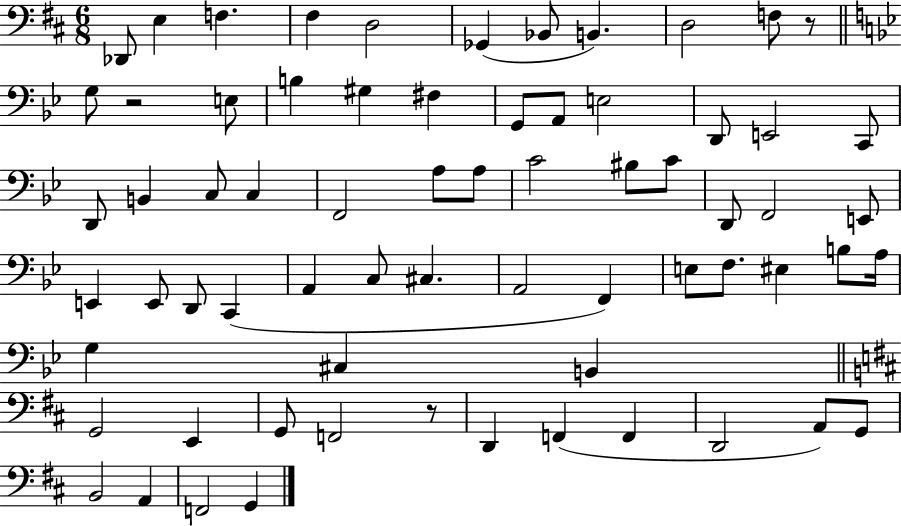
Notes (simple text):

Db2/e E3/q F3/q. F#3/q D3/h Gb2/q Bb2/e B2/q. D3/h F3/e R/e G3/e R/h E3/e B3/q G#3/q F#3/q G2/e A2/e E3/h D2/e E2/h C2/e D2/e B2/q C3/e C3/q F2/h A3/e A3/e C4/h B#3/e C4/e D2/e F2/h E2/e E2/q E2/e D2/e C2/q A2/q C3/e C#3/q. A2/h F2/q E3/e F3/e. E#3/q B3/e A3/s G3/q C#3/q B2/q G2/h E2/q G2/e F2/h R/e D2/q F2/q F2/q D2/h A2/e G2/e B2/h A2/q F2/h G2/q